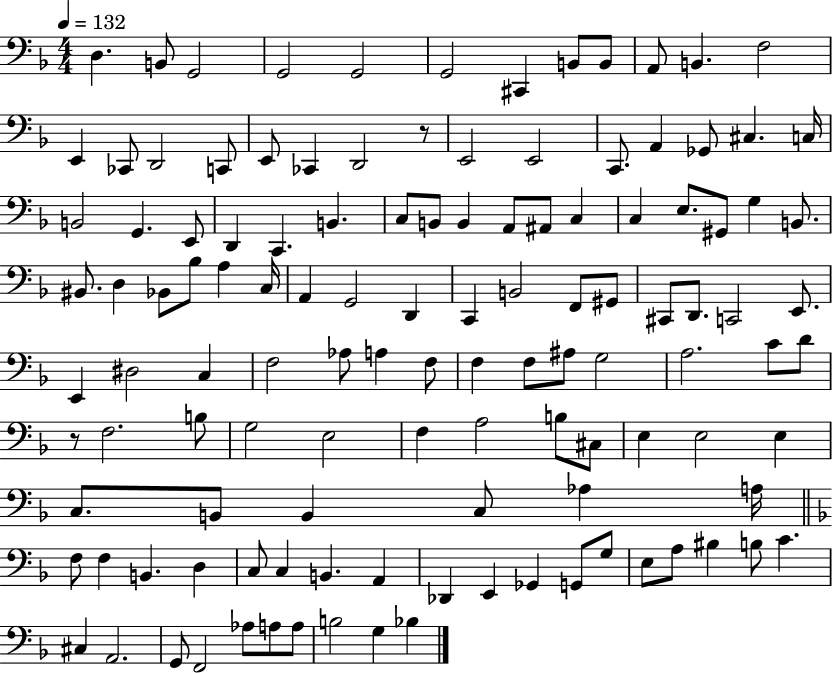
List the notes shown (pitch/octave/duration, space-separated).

D3/q. B2/e G2/h G2/h G2/h G2/h C#2/q B2/e B2/e A2/e B2/q. F3/h E2/q Cb2/e D2/h C2/e E2/e Cb2/q D2/h R/e E2/h E2/h C2/e. A2/q Gb2/e C#3/q. C3/s B2/h G2/q. E2/e D2/q C2/q. B2/q. C3/e B2/e B2/q A2/e A#2/e C3/q C3/q E3/e. G#2/e G3/q B2/e. B#2/e. D3/q Bb2/e Bb3/e A3/q C3/s A2/q G2/h D2/q C2/q B2/h F2/e G#2/e C#2/e D2/e. C2/h E2/e. E2/q D#3/h C3/q F3/h Ab3/e A3/q F3/e F3/q F3/e A#3/e G3/h A3/h. C4/e D4/e R/e F3/h. B3/e G3/h E3/h F3/q A3/h B3/e C#3/e E3/q E3/h E3/q C3/e. B2/e B2/q C3/e Ab3/q A3/s F3/e F3/q B2/q. D3/q C3/e C3/q B2/q. A2/q Db2/q E2/q Gb2/q G2/e G3/e E3/e A3/e B#3/q B3/e C4/q. C#3/q A2/h. G2/e F2/h Ab3/e A3/e A3/e B3/h G3/q Bb3/q